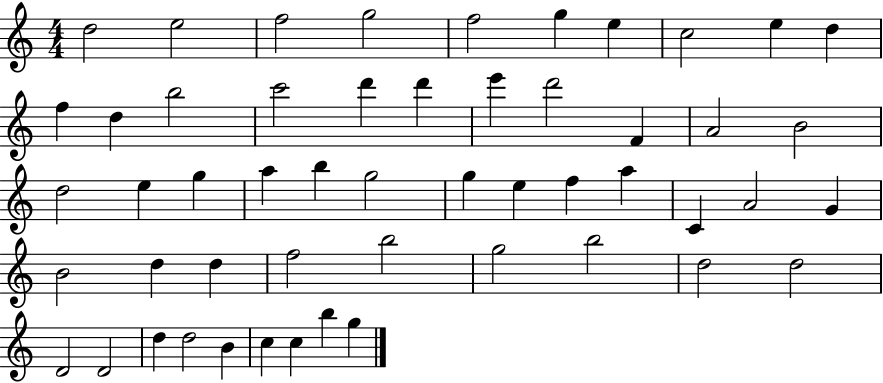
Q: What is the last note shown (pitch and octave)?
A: G5